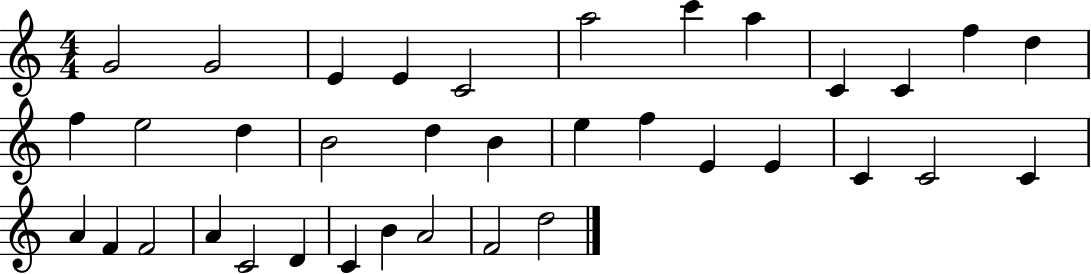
G4/h G4/h E4/q E4/q C4/h A5/h C6/q A5/q C4/q C4/q F5/q D5/q F5/q E5/h D5/q B4/h D5/q B4/q E5/q F5/q E4/q E4/q C4/q C4/h C4/q A4/q F4/q F4/h A4/q C4/h D4/q C4/q B4/q A4/h F4/h D5/h